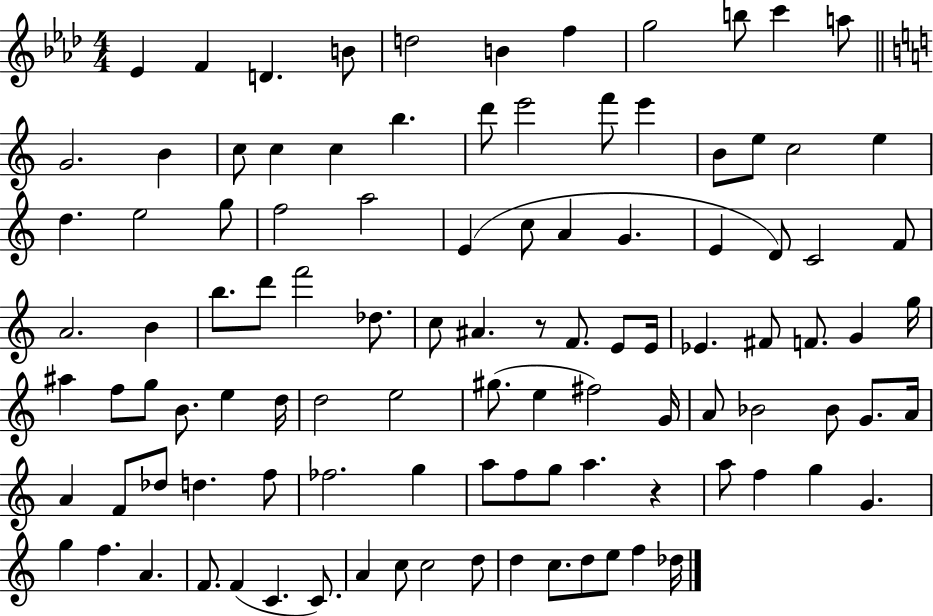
X:1
T:
M:4/4
L:1/8
K:Ab
E2 F2 =D3 =B | =d4 =B2 f2 | g4 =b c'2 =a ||
K:Am
G6 B2 | c c2 c2 b3 | d' e'4 f' e'2 | B e c4 e2 |
d3 e4 g | f4 a4 | (E2 c A2 G3 | E2 D) C4 F |
A6 B2 | b3/2 d' f'4 _d3/2 | c ^A3 z F3/2 E E/2 | _E3 ^F =F3/2 G2 g/2 |
^a2 f g B3/2 e2 d/2 | d4 e4 | (^g3/2 e2 ^f4) =G/2 | A _B4 _B G3/2 A/2 |
A2 F _d =d3 f | _f6 g2 | a f g a3 z2 | a f2 g2 G3 |
g2 f3 A3 | F3/2 (F2 C3 C3/2) | A2 c c4 d | d2 c3/2 d e f2 _d/2 |]